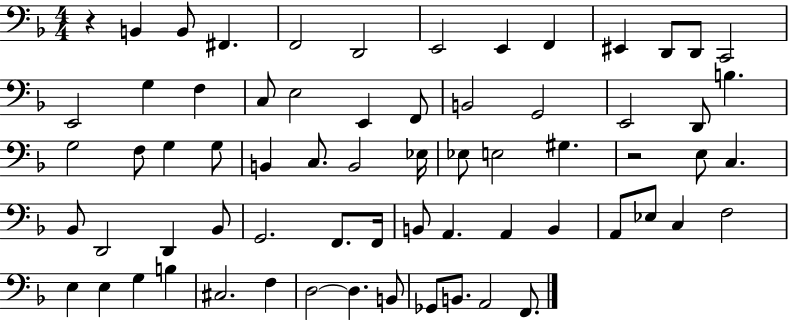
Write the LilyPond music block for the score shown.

{
  \clef bass
  \numericTimeSignature
  \time 4/4
  \key f \major
  r4 b,4 b,8 fis,4. | f,2 d,2 | e,2 e,4 f,4 | eis,4 d,8 d,8 c,2 | \break e,2 g4 f4 | c8 e2 e,4 f,8 | b,2 g,2 | e,2 d,8 b4. | \break g2 f8 g4 g8 | b,4 c8. b,2 ees16 | ees8 e2 gis4. | r2 e8 c4. | \break bes,8 d,2 d,4 bes,8 | g,2. f,8. f,16 | b,8 a,4. a,4 b,4 | a,8 ees8 c4 f2 | \break e4 e4 g4 b4 | cis2. f4 | d2~ d4. b,8 | ges,8 b,8. a,2 f,8. | \break \bar "|."
}